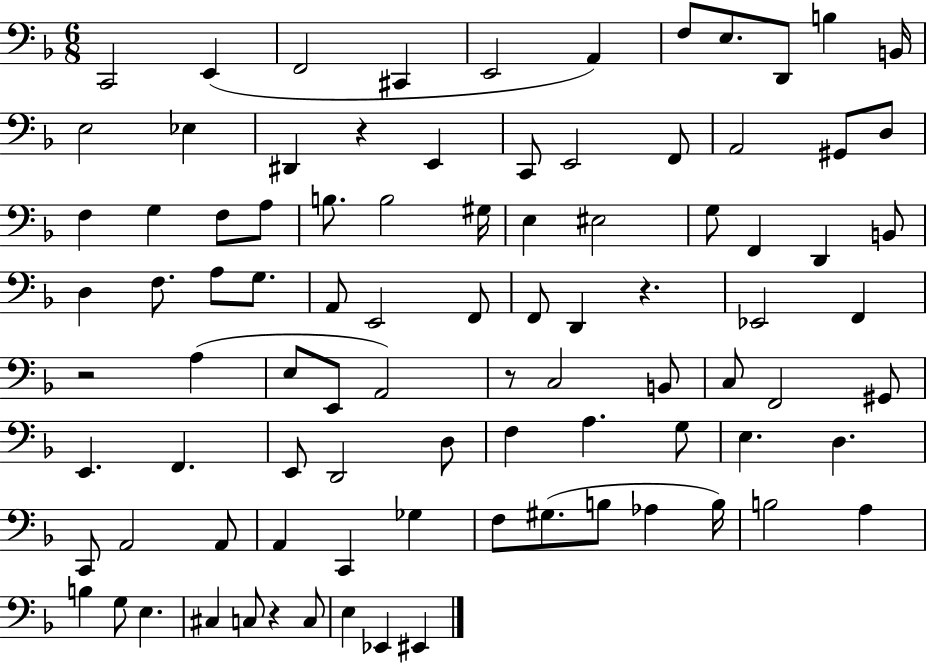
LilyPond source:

{
  \clef bass
  \numericTimeSignature
  \time 6/8
  \key f \major
  c,2 e,4( | f,2 cis,4 | e,2 a,4) | f8 e8. d,8 b4 b,16 | \break e2 ees4 | dis,4 r4 e,4 | c,8 e,2 f,8 | a,2 gis,8 d8 | \break f4 g4 f8 a8 | b8. b2 gis16 | e4 eis2 | g8 f,4 d,4 b,8 | \break d4 f8. a8 g8. | a,8 e,2 f,8 | f,8 d,4 r4. | ees,2 f,4 | \break r2 a4( | e8 e,8 a,2) | r8 c2 b,8 | c8 f,2 gis,8 | \break e,4. f,4. | e,8 d,2 d8 | f4 a4. g8 | e4. d4. | \break c,8 a,2 a,8 | a,4 c,4 ges4 | f8 gis8.( b8 aes4 b16) | b2 a4 | \break b4 g8 e4. | cis4 c8 r4 c8 | e4 ees,4 eis,4 | \bar "|."
}